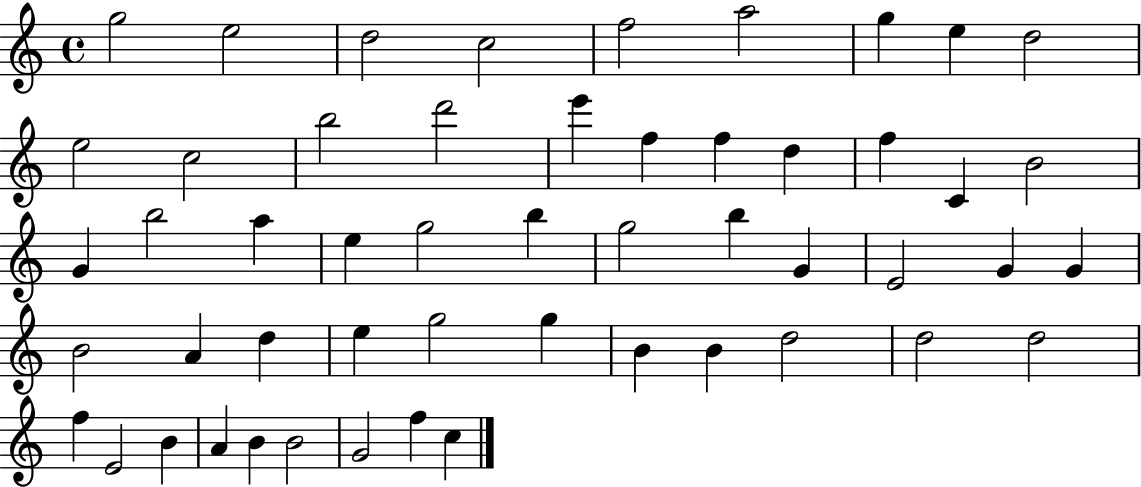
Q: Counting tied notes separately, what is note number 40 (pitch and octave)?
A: B4